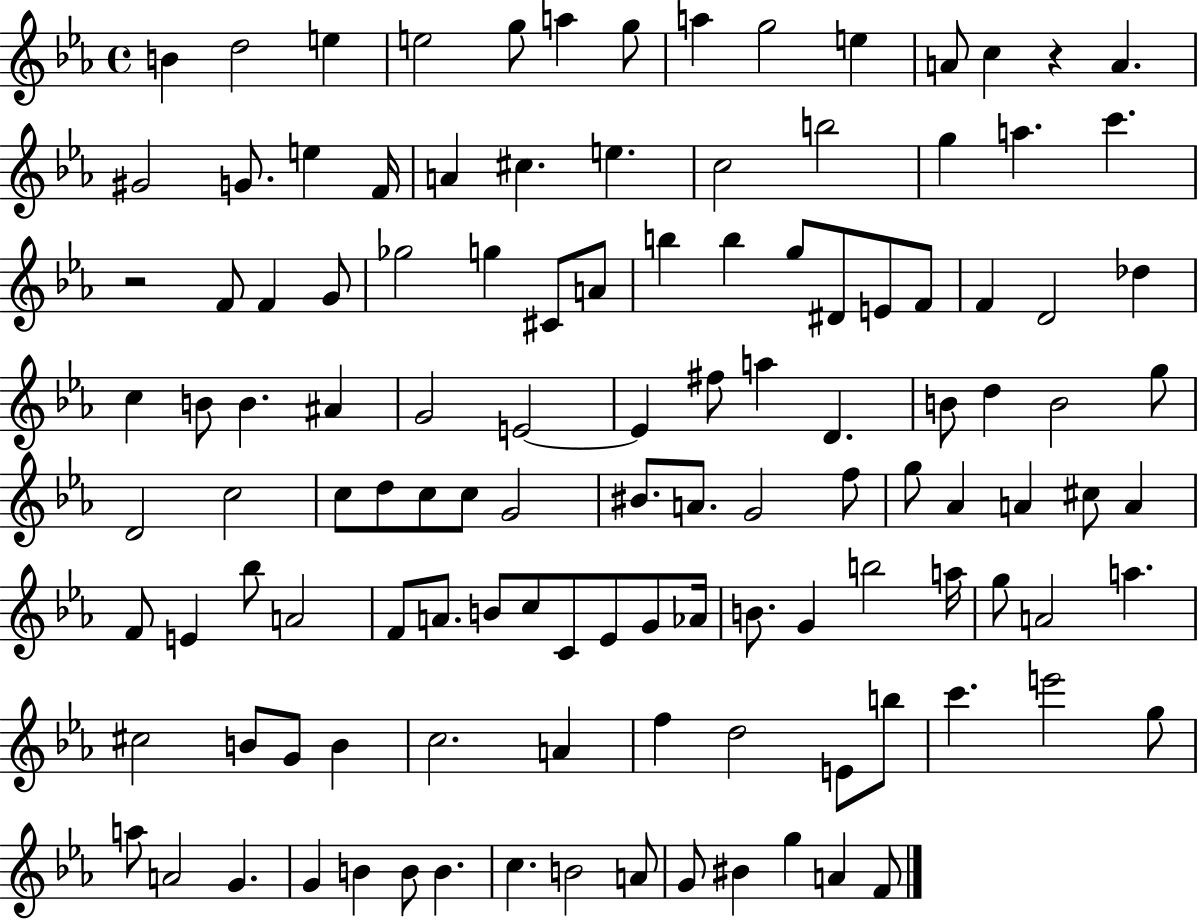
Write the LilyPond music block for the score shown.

{
  \clef treble
  \time 4/4
  \defaultTimeSignature
  \key ees \major
  b'4 d''2 e''4 | e''2 g''8 a''4 g''8 | a''4 g''2 e''4 | a'8 c''4 r4 a'4. | \break gis'2 g'8. e''4 f'16 | a'4 cis''4. e''4. | c''2 b''2 | g''4 a''4. c'''4. | \break r2 f'8 f'4 g'8 | ges''2 g''4 cis'8 a'8 | b''4 b''4 g''8 dis'8 e'8 f'8 | f'4 d'2 des''4 | \break c''4 b'8 b'4. ais'4 | g'2 e'2~ | e'4 fis''8 a''4 d'4. | b'8 d''4 b'2 g''8 | \break d'2 c''2 | c''8 d''8 c''8 c''8 g'2 | bis'8. a'8. g'2 f''8 | g''8 aes'4 a'4 cis''8 a'4 | \break f'8 e'4 bes''8 a'2 | f'8 a'8. b'8 c''8 c'8 ees'8 g'8 aes'16 | b'8. g'4 b''2 a''16 | g''8 a'2 a''4. | \break cis''2 b'8 g'8 b'4 | c''2. a'4 | f''4 d''2 e'8 b''8 | c'''4. e'''2 g''8 | \break a''8 a'2 g'4. | g'4 b'4 b'8 b'4. | c''4. b'2 a'8 | g'8 bis'4 g''4 a'4 f'8 | \break \bar "|."
}